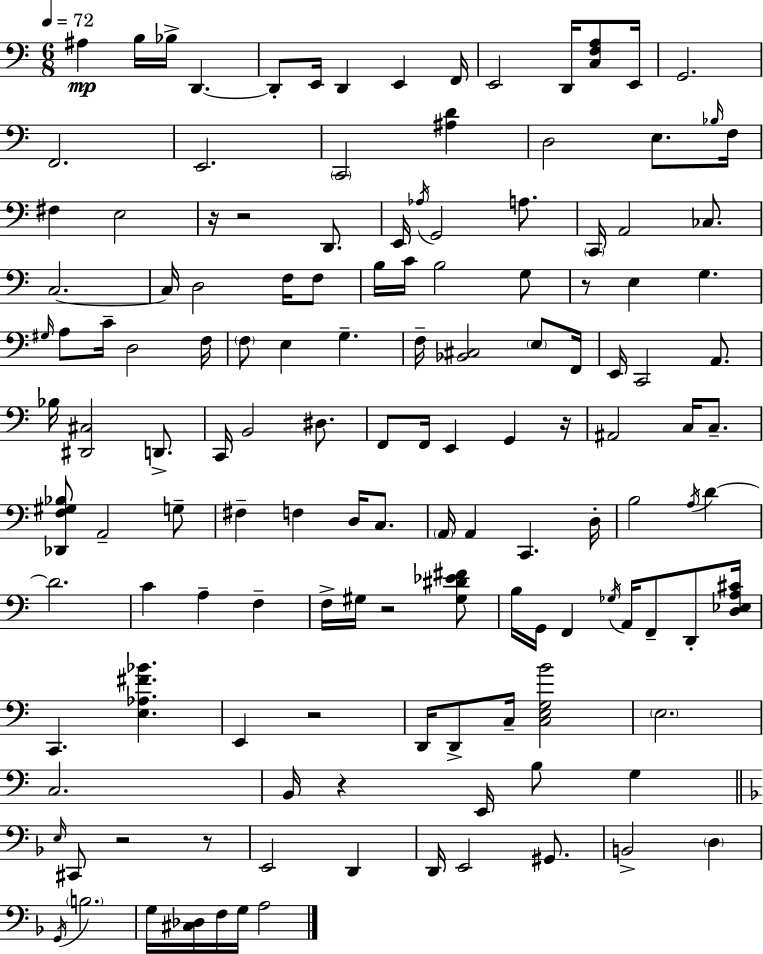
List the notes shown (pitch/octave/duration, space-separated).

A#3/q B3/s Bb3/s D2/q. D2/e E2/s D2/q E2/q F2/s E2/h D2/s [C3,F3,A3]/e E2/s G2/h. F2/h. E2/h. C2/h [A#3,D4]/q D3/h E3/e. {Bb3/s} F3/s F#3/q E3/h R/s R/h D2/e. E2/s {Ab3/s} G2/h A3/e. C2/s A2/h Cb3/e. C3/h. C3/s D3/h F3/s F3/e B3/s C4/s B3/h G3/e R/e E3/q G3/q. {G#3/s} A3/e C4/s D3/h F3/s F3/e E3/q G3/q. F3/s [Bb2,C#3]/h E3/e F2/s E2/s C2/h A2/e. Bb3/s [D#2,C#3]/h D2/e. C2/s B2/h D#3/e. F2/e F2/s E2/q G2/q R/s A#2/h C3/s C3/e. [Db2,F3,G#3,Bb3]/e A2/h G3/e F#3/q F3/q D3/s C3/e. A2/s A2/q C2/q. D3/s B3/h {A3/s} D4/q D4/h. C4/q A3/q F3/q F3/s G#3/s R/h [G#3,D#4,Eb4,F#4]/e B3/s G2/s F2/q {Gb3/s} A2/s F2/e D2/e [D3,Eb3,A3,C#4]/s C2/q. [E3,Ab3,F#4,Bb4]/q. E2/q R/h D2/s D2/e C3/s [C3,E3,G3,B4]/h E3/h. C3/h. B2/s R/q E2/s B3/e G3/q {E3/s} C#2/e R/h R/e E2/h D2/q D2/s E2/h G#2/e. B2/h D3/q {G2/s} B3/h. G3/s [C#3,Db3]/s F3/s G3/s A3/h